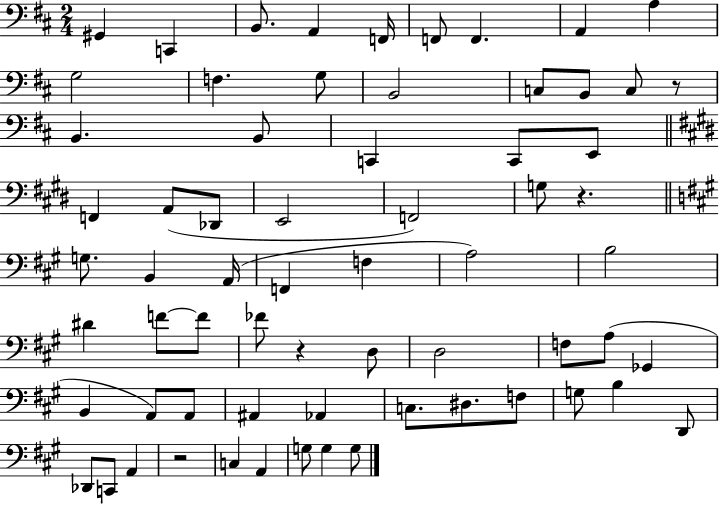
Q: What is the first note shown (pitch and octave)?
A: G#2